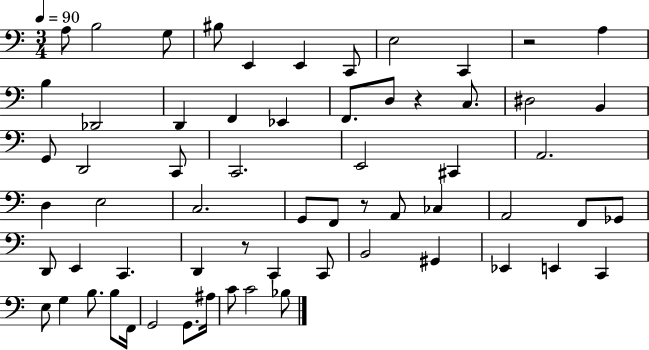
A3/e B3/h G3/e B#3/e E2/q E2/q C2/e E3/h C2/q R/h A3/q B3/q Db2/h D2/q F2/q Eb2/q F2/e. D3/e R/q C3/e. D#3/h B2/q G2/e D2/h C2/e C2/h. E2/h C#2/q A2/h. D3/q E3/h C3/h. G2/e F2/e R/e A2/e Cb3/q A2/h F2/e Gb2/e D2/e E2/q C2/q. D2/q R/e C2/q C2/e B2/h G#2/q Eb2/q E2/q C2/q E3/e G3/q B3/e. B3/e F2/s G2/h G2/e. A#3/s C4/e C4/h Bb3/e